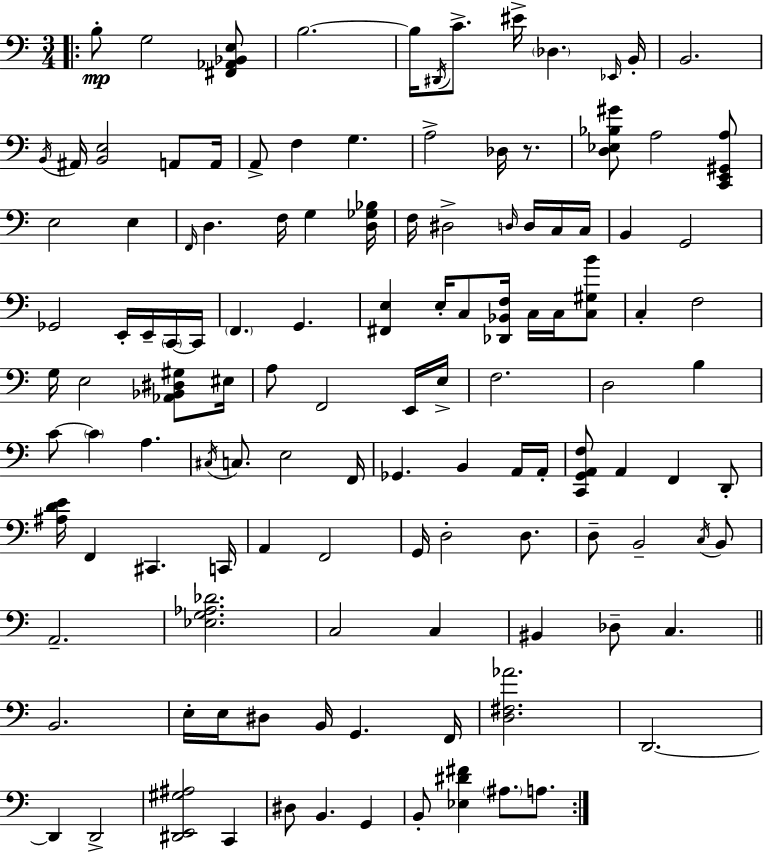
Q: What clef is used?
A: bass